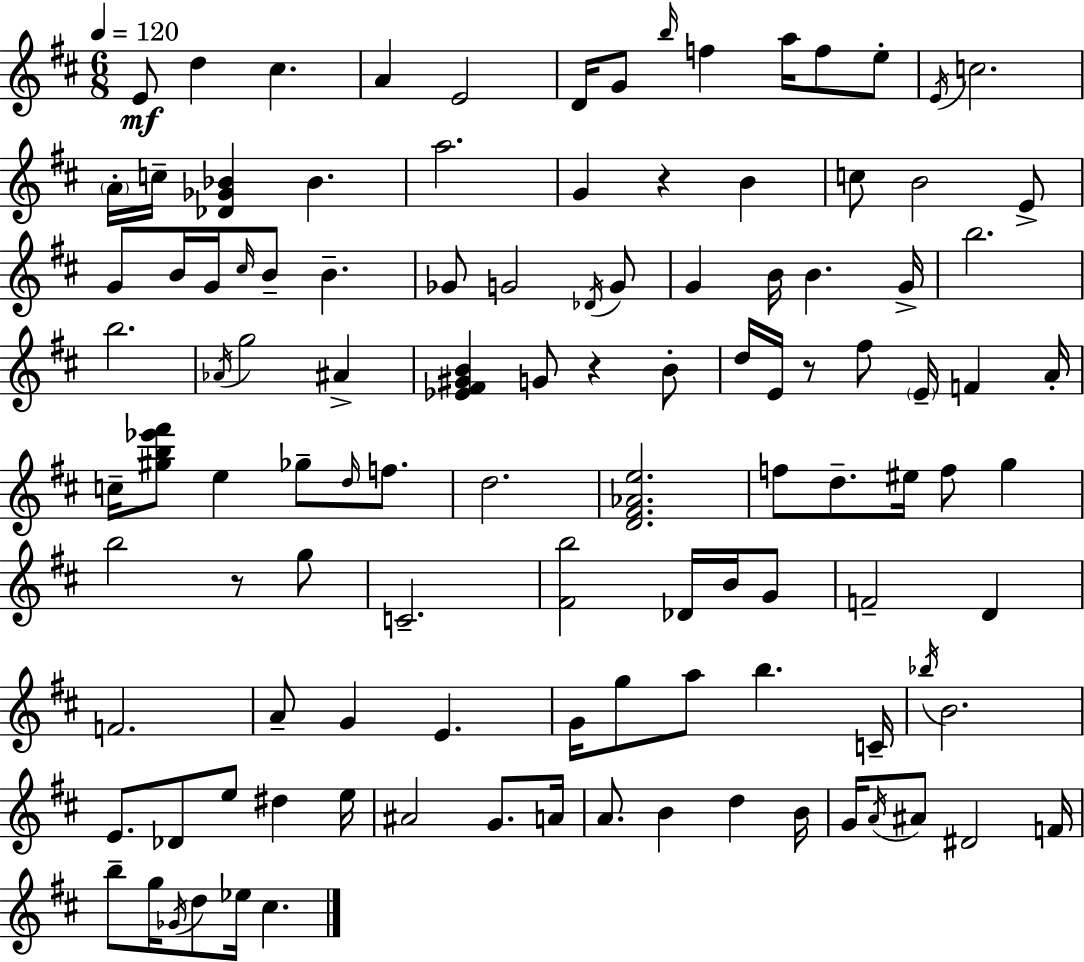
{
  \clef treble
  \numericTimeSignature
  \time 6/8
  \key d \major
  \tempo 4 = 120
  e'8\mf d''4 cis''4. | a'4 e'2 | d'16 g'8 \grace { b''16 } f''4 a''16 f''8 e''8-. | \acciaccatura { e'16 } c''2. | \break \parenthesize a'16-. c''16-- <des' ges' bes'>4 bes'4. | a''2. | g'4 r4 b'4 | c''8 b'2 e'8-> | \break g'8 b'16 g'16 \grace { cis''16 } b'8-- b'4.-- | ges'8 g'2 \acciaccatura { des'16 } g'8 | g'4 b'16 b'4. g'16-> | b''2. | \break b''2. | \acciaccatura { aes'16 } g''2 ais'4-> | <ees' fis' gis' b'>4 g'8 r4 b'8-. | d''16 e'16 r8 fis''8 \parenthesize e'16-- f'4 a'16-. | \break c''16-- <gis'' b'' ees''' fis'''>8 e''4 ges''8-- \grace { d''16 } f''8. | d''2. | <d' fis' aes' e''>2. | f''8 d''8.-- eis''16 f''8 g''4 | \break b''2 r8 g''8 | c'2.-- | <fis' b''>2 des'16 b'16 g'8 | f'2-- d'4 | \break f'2. | a'8-- g'4 e'4. | g'16 g''8 a''8 b''4. c'16-- | \acciaccatura { bes''16 } b'2. | \break e'8. des'8 e''8 dis''4 e''16 | ais'2 g'8. a'16 | a'8. b'4 d''4 b'16 | g'16 \acciaccatura { a'16 } ais'8 dis'2 f'16 | \break b''8-- g''16 \acciaccatura { ges'16 } d''8 ees''16 cis''4. | \bar "|."
}